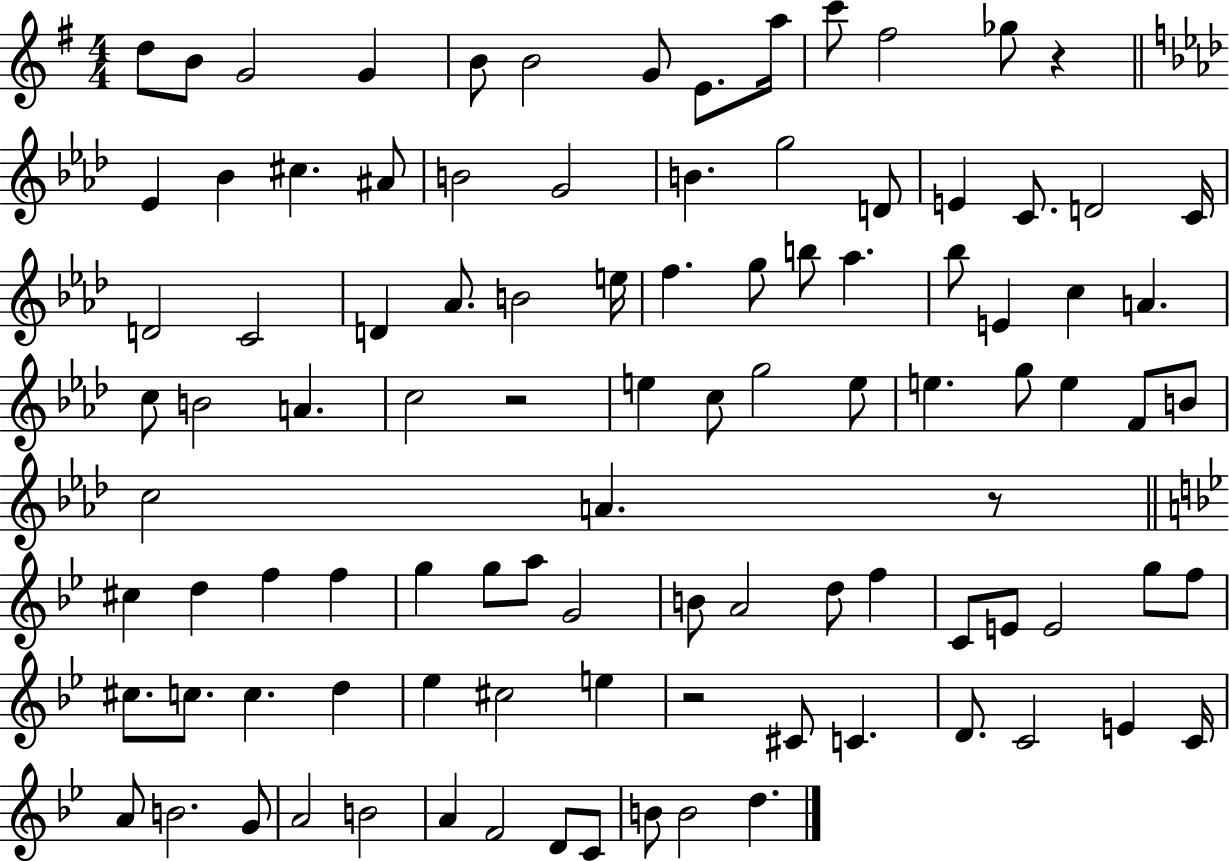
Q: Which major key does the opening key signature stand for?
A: G major